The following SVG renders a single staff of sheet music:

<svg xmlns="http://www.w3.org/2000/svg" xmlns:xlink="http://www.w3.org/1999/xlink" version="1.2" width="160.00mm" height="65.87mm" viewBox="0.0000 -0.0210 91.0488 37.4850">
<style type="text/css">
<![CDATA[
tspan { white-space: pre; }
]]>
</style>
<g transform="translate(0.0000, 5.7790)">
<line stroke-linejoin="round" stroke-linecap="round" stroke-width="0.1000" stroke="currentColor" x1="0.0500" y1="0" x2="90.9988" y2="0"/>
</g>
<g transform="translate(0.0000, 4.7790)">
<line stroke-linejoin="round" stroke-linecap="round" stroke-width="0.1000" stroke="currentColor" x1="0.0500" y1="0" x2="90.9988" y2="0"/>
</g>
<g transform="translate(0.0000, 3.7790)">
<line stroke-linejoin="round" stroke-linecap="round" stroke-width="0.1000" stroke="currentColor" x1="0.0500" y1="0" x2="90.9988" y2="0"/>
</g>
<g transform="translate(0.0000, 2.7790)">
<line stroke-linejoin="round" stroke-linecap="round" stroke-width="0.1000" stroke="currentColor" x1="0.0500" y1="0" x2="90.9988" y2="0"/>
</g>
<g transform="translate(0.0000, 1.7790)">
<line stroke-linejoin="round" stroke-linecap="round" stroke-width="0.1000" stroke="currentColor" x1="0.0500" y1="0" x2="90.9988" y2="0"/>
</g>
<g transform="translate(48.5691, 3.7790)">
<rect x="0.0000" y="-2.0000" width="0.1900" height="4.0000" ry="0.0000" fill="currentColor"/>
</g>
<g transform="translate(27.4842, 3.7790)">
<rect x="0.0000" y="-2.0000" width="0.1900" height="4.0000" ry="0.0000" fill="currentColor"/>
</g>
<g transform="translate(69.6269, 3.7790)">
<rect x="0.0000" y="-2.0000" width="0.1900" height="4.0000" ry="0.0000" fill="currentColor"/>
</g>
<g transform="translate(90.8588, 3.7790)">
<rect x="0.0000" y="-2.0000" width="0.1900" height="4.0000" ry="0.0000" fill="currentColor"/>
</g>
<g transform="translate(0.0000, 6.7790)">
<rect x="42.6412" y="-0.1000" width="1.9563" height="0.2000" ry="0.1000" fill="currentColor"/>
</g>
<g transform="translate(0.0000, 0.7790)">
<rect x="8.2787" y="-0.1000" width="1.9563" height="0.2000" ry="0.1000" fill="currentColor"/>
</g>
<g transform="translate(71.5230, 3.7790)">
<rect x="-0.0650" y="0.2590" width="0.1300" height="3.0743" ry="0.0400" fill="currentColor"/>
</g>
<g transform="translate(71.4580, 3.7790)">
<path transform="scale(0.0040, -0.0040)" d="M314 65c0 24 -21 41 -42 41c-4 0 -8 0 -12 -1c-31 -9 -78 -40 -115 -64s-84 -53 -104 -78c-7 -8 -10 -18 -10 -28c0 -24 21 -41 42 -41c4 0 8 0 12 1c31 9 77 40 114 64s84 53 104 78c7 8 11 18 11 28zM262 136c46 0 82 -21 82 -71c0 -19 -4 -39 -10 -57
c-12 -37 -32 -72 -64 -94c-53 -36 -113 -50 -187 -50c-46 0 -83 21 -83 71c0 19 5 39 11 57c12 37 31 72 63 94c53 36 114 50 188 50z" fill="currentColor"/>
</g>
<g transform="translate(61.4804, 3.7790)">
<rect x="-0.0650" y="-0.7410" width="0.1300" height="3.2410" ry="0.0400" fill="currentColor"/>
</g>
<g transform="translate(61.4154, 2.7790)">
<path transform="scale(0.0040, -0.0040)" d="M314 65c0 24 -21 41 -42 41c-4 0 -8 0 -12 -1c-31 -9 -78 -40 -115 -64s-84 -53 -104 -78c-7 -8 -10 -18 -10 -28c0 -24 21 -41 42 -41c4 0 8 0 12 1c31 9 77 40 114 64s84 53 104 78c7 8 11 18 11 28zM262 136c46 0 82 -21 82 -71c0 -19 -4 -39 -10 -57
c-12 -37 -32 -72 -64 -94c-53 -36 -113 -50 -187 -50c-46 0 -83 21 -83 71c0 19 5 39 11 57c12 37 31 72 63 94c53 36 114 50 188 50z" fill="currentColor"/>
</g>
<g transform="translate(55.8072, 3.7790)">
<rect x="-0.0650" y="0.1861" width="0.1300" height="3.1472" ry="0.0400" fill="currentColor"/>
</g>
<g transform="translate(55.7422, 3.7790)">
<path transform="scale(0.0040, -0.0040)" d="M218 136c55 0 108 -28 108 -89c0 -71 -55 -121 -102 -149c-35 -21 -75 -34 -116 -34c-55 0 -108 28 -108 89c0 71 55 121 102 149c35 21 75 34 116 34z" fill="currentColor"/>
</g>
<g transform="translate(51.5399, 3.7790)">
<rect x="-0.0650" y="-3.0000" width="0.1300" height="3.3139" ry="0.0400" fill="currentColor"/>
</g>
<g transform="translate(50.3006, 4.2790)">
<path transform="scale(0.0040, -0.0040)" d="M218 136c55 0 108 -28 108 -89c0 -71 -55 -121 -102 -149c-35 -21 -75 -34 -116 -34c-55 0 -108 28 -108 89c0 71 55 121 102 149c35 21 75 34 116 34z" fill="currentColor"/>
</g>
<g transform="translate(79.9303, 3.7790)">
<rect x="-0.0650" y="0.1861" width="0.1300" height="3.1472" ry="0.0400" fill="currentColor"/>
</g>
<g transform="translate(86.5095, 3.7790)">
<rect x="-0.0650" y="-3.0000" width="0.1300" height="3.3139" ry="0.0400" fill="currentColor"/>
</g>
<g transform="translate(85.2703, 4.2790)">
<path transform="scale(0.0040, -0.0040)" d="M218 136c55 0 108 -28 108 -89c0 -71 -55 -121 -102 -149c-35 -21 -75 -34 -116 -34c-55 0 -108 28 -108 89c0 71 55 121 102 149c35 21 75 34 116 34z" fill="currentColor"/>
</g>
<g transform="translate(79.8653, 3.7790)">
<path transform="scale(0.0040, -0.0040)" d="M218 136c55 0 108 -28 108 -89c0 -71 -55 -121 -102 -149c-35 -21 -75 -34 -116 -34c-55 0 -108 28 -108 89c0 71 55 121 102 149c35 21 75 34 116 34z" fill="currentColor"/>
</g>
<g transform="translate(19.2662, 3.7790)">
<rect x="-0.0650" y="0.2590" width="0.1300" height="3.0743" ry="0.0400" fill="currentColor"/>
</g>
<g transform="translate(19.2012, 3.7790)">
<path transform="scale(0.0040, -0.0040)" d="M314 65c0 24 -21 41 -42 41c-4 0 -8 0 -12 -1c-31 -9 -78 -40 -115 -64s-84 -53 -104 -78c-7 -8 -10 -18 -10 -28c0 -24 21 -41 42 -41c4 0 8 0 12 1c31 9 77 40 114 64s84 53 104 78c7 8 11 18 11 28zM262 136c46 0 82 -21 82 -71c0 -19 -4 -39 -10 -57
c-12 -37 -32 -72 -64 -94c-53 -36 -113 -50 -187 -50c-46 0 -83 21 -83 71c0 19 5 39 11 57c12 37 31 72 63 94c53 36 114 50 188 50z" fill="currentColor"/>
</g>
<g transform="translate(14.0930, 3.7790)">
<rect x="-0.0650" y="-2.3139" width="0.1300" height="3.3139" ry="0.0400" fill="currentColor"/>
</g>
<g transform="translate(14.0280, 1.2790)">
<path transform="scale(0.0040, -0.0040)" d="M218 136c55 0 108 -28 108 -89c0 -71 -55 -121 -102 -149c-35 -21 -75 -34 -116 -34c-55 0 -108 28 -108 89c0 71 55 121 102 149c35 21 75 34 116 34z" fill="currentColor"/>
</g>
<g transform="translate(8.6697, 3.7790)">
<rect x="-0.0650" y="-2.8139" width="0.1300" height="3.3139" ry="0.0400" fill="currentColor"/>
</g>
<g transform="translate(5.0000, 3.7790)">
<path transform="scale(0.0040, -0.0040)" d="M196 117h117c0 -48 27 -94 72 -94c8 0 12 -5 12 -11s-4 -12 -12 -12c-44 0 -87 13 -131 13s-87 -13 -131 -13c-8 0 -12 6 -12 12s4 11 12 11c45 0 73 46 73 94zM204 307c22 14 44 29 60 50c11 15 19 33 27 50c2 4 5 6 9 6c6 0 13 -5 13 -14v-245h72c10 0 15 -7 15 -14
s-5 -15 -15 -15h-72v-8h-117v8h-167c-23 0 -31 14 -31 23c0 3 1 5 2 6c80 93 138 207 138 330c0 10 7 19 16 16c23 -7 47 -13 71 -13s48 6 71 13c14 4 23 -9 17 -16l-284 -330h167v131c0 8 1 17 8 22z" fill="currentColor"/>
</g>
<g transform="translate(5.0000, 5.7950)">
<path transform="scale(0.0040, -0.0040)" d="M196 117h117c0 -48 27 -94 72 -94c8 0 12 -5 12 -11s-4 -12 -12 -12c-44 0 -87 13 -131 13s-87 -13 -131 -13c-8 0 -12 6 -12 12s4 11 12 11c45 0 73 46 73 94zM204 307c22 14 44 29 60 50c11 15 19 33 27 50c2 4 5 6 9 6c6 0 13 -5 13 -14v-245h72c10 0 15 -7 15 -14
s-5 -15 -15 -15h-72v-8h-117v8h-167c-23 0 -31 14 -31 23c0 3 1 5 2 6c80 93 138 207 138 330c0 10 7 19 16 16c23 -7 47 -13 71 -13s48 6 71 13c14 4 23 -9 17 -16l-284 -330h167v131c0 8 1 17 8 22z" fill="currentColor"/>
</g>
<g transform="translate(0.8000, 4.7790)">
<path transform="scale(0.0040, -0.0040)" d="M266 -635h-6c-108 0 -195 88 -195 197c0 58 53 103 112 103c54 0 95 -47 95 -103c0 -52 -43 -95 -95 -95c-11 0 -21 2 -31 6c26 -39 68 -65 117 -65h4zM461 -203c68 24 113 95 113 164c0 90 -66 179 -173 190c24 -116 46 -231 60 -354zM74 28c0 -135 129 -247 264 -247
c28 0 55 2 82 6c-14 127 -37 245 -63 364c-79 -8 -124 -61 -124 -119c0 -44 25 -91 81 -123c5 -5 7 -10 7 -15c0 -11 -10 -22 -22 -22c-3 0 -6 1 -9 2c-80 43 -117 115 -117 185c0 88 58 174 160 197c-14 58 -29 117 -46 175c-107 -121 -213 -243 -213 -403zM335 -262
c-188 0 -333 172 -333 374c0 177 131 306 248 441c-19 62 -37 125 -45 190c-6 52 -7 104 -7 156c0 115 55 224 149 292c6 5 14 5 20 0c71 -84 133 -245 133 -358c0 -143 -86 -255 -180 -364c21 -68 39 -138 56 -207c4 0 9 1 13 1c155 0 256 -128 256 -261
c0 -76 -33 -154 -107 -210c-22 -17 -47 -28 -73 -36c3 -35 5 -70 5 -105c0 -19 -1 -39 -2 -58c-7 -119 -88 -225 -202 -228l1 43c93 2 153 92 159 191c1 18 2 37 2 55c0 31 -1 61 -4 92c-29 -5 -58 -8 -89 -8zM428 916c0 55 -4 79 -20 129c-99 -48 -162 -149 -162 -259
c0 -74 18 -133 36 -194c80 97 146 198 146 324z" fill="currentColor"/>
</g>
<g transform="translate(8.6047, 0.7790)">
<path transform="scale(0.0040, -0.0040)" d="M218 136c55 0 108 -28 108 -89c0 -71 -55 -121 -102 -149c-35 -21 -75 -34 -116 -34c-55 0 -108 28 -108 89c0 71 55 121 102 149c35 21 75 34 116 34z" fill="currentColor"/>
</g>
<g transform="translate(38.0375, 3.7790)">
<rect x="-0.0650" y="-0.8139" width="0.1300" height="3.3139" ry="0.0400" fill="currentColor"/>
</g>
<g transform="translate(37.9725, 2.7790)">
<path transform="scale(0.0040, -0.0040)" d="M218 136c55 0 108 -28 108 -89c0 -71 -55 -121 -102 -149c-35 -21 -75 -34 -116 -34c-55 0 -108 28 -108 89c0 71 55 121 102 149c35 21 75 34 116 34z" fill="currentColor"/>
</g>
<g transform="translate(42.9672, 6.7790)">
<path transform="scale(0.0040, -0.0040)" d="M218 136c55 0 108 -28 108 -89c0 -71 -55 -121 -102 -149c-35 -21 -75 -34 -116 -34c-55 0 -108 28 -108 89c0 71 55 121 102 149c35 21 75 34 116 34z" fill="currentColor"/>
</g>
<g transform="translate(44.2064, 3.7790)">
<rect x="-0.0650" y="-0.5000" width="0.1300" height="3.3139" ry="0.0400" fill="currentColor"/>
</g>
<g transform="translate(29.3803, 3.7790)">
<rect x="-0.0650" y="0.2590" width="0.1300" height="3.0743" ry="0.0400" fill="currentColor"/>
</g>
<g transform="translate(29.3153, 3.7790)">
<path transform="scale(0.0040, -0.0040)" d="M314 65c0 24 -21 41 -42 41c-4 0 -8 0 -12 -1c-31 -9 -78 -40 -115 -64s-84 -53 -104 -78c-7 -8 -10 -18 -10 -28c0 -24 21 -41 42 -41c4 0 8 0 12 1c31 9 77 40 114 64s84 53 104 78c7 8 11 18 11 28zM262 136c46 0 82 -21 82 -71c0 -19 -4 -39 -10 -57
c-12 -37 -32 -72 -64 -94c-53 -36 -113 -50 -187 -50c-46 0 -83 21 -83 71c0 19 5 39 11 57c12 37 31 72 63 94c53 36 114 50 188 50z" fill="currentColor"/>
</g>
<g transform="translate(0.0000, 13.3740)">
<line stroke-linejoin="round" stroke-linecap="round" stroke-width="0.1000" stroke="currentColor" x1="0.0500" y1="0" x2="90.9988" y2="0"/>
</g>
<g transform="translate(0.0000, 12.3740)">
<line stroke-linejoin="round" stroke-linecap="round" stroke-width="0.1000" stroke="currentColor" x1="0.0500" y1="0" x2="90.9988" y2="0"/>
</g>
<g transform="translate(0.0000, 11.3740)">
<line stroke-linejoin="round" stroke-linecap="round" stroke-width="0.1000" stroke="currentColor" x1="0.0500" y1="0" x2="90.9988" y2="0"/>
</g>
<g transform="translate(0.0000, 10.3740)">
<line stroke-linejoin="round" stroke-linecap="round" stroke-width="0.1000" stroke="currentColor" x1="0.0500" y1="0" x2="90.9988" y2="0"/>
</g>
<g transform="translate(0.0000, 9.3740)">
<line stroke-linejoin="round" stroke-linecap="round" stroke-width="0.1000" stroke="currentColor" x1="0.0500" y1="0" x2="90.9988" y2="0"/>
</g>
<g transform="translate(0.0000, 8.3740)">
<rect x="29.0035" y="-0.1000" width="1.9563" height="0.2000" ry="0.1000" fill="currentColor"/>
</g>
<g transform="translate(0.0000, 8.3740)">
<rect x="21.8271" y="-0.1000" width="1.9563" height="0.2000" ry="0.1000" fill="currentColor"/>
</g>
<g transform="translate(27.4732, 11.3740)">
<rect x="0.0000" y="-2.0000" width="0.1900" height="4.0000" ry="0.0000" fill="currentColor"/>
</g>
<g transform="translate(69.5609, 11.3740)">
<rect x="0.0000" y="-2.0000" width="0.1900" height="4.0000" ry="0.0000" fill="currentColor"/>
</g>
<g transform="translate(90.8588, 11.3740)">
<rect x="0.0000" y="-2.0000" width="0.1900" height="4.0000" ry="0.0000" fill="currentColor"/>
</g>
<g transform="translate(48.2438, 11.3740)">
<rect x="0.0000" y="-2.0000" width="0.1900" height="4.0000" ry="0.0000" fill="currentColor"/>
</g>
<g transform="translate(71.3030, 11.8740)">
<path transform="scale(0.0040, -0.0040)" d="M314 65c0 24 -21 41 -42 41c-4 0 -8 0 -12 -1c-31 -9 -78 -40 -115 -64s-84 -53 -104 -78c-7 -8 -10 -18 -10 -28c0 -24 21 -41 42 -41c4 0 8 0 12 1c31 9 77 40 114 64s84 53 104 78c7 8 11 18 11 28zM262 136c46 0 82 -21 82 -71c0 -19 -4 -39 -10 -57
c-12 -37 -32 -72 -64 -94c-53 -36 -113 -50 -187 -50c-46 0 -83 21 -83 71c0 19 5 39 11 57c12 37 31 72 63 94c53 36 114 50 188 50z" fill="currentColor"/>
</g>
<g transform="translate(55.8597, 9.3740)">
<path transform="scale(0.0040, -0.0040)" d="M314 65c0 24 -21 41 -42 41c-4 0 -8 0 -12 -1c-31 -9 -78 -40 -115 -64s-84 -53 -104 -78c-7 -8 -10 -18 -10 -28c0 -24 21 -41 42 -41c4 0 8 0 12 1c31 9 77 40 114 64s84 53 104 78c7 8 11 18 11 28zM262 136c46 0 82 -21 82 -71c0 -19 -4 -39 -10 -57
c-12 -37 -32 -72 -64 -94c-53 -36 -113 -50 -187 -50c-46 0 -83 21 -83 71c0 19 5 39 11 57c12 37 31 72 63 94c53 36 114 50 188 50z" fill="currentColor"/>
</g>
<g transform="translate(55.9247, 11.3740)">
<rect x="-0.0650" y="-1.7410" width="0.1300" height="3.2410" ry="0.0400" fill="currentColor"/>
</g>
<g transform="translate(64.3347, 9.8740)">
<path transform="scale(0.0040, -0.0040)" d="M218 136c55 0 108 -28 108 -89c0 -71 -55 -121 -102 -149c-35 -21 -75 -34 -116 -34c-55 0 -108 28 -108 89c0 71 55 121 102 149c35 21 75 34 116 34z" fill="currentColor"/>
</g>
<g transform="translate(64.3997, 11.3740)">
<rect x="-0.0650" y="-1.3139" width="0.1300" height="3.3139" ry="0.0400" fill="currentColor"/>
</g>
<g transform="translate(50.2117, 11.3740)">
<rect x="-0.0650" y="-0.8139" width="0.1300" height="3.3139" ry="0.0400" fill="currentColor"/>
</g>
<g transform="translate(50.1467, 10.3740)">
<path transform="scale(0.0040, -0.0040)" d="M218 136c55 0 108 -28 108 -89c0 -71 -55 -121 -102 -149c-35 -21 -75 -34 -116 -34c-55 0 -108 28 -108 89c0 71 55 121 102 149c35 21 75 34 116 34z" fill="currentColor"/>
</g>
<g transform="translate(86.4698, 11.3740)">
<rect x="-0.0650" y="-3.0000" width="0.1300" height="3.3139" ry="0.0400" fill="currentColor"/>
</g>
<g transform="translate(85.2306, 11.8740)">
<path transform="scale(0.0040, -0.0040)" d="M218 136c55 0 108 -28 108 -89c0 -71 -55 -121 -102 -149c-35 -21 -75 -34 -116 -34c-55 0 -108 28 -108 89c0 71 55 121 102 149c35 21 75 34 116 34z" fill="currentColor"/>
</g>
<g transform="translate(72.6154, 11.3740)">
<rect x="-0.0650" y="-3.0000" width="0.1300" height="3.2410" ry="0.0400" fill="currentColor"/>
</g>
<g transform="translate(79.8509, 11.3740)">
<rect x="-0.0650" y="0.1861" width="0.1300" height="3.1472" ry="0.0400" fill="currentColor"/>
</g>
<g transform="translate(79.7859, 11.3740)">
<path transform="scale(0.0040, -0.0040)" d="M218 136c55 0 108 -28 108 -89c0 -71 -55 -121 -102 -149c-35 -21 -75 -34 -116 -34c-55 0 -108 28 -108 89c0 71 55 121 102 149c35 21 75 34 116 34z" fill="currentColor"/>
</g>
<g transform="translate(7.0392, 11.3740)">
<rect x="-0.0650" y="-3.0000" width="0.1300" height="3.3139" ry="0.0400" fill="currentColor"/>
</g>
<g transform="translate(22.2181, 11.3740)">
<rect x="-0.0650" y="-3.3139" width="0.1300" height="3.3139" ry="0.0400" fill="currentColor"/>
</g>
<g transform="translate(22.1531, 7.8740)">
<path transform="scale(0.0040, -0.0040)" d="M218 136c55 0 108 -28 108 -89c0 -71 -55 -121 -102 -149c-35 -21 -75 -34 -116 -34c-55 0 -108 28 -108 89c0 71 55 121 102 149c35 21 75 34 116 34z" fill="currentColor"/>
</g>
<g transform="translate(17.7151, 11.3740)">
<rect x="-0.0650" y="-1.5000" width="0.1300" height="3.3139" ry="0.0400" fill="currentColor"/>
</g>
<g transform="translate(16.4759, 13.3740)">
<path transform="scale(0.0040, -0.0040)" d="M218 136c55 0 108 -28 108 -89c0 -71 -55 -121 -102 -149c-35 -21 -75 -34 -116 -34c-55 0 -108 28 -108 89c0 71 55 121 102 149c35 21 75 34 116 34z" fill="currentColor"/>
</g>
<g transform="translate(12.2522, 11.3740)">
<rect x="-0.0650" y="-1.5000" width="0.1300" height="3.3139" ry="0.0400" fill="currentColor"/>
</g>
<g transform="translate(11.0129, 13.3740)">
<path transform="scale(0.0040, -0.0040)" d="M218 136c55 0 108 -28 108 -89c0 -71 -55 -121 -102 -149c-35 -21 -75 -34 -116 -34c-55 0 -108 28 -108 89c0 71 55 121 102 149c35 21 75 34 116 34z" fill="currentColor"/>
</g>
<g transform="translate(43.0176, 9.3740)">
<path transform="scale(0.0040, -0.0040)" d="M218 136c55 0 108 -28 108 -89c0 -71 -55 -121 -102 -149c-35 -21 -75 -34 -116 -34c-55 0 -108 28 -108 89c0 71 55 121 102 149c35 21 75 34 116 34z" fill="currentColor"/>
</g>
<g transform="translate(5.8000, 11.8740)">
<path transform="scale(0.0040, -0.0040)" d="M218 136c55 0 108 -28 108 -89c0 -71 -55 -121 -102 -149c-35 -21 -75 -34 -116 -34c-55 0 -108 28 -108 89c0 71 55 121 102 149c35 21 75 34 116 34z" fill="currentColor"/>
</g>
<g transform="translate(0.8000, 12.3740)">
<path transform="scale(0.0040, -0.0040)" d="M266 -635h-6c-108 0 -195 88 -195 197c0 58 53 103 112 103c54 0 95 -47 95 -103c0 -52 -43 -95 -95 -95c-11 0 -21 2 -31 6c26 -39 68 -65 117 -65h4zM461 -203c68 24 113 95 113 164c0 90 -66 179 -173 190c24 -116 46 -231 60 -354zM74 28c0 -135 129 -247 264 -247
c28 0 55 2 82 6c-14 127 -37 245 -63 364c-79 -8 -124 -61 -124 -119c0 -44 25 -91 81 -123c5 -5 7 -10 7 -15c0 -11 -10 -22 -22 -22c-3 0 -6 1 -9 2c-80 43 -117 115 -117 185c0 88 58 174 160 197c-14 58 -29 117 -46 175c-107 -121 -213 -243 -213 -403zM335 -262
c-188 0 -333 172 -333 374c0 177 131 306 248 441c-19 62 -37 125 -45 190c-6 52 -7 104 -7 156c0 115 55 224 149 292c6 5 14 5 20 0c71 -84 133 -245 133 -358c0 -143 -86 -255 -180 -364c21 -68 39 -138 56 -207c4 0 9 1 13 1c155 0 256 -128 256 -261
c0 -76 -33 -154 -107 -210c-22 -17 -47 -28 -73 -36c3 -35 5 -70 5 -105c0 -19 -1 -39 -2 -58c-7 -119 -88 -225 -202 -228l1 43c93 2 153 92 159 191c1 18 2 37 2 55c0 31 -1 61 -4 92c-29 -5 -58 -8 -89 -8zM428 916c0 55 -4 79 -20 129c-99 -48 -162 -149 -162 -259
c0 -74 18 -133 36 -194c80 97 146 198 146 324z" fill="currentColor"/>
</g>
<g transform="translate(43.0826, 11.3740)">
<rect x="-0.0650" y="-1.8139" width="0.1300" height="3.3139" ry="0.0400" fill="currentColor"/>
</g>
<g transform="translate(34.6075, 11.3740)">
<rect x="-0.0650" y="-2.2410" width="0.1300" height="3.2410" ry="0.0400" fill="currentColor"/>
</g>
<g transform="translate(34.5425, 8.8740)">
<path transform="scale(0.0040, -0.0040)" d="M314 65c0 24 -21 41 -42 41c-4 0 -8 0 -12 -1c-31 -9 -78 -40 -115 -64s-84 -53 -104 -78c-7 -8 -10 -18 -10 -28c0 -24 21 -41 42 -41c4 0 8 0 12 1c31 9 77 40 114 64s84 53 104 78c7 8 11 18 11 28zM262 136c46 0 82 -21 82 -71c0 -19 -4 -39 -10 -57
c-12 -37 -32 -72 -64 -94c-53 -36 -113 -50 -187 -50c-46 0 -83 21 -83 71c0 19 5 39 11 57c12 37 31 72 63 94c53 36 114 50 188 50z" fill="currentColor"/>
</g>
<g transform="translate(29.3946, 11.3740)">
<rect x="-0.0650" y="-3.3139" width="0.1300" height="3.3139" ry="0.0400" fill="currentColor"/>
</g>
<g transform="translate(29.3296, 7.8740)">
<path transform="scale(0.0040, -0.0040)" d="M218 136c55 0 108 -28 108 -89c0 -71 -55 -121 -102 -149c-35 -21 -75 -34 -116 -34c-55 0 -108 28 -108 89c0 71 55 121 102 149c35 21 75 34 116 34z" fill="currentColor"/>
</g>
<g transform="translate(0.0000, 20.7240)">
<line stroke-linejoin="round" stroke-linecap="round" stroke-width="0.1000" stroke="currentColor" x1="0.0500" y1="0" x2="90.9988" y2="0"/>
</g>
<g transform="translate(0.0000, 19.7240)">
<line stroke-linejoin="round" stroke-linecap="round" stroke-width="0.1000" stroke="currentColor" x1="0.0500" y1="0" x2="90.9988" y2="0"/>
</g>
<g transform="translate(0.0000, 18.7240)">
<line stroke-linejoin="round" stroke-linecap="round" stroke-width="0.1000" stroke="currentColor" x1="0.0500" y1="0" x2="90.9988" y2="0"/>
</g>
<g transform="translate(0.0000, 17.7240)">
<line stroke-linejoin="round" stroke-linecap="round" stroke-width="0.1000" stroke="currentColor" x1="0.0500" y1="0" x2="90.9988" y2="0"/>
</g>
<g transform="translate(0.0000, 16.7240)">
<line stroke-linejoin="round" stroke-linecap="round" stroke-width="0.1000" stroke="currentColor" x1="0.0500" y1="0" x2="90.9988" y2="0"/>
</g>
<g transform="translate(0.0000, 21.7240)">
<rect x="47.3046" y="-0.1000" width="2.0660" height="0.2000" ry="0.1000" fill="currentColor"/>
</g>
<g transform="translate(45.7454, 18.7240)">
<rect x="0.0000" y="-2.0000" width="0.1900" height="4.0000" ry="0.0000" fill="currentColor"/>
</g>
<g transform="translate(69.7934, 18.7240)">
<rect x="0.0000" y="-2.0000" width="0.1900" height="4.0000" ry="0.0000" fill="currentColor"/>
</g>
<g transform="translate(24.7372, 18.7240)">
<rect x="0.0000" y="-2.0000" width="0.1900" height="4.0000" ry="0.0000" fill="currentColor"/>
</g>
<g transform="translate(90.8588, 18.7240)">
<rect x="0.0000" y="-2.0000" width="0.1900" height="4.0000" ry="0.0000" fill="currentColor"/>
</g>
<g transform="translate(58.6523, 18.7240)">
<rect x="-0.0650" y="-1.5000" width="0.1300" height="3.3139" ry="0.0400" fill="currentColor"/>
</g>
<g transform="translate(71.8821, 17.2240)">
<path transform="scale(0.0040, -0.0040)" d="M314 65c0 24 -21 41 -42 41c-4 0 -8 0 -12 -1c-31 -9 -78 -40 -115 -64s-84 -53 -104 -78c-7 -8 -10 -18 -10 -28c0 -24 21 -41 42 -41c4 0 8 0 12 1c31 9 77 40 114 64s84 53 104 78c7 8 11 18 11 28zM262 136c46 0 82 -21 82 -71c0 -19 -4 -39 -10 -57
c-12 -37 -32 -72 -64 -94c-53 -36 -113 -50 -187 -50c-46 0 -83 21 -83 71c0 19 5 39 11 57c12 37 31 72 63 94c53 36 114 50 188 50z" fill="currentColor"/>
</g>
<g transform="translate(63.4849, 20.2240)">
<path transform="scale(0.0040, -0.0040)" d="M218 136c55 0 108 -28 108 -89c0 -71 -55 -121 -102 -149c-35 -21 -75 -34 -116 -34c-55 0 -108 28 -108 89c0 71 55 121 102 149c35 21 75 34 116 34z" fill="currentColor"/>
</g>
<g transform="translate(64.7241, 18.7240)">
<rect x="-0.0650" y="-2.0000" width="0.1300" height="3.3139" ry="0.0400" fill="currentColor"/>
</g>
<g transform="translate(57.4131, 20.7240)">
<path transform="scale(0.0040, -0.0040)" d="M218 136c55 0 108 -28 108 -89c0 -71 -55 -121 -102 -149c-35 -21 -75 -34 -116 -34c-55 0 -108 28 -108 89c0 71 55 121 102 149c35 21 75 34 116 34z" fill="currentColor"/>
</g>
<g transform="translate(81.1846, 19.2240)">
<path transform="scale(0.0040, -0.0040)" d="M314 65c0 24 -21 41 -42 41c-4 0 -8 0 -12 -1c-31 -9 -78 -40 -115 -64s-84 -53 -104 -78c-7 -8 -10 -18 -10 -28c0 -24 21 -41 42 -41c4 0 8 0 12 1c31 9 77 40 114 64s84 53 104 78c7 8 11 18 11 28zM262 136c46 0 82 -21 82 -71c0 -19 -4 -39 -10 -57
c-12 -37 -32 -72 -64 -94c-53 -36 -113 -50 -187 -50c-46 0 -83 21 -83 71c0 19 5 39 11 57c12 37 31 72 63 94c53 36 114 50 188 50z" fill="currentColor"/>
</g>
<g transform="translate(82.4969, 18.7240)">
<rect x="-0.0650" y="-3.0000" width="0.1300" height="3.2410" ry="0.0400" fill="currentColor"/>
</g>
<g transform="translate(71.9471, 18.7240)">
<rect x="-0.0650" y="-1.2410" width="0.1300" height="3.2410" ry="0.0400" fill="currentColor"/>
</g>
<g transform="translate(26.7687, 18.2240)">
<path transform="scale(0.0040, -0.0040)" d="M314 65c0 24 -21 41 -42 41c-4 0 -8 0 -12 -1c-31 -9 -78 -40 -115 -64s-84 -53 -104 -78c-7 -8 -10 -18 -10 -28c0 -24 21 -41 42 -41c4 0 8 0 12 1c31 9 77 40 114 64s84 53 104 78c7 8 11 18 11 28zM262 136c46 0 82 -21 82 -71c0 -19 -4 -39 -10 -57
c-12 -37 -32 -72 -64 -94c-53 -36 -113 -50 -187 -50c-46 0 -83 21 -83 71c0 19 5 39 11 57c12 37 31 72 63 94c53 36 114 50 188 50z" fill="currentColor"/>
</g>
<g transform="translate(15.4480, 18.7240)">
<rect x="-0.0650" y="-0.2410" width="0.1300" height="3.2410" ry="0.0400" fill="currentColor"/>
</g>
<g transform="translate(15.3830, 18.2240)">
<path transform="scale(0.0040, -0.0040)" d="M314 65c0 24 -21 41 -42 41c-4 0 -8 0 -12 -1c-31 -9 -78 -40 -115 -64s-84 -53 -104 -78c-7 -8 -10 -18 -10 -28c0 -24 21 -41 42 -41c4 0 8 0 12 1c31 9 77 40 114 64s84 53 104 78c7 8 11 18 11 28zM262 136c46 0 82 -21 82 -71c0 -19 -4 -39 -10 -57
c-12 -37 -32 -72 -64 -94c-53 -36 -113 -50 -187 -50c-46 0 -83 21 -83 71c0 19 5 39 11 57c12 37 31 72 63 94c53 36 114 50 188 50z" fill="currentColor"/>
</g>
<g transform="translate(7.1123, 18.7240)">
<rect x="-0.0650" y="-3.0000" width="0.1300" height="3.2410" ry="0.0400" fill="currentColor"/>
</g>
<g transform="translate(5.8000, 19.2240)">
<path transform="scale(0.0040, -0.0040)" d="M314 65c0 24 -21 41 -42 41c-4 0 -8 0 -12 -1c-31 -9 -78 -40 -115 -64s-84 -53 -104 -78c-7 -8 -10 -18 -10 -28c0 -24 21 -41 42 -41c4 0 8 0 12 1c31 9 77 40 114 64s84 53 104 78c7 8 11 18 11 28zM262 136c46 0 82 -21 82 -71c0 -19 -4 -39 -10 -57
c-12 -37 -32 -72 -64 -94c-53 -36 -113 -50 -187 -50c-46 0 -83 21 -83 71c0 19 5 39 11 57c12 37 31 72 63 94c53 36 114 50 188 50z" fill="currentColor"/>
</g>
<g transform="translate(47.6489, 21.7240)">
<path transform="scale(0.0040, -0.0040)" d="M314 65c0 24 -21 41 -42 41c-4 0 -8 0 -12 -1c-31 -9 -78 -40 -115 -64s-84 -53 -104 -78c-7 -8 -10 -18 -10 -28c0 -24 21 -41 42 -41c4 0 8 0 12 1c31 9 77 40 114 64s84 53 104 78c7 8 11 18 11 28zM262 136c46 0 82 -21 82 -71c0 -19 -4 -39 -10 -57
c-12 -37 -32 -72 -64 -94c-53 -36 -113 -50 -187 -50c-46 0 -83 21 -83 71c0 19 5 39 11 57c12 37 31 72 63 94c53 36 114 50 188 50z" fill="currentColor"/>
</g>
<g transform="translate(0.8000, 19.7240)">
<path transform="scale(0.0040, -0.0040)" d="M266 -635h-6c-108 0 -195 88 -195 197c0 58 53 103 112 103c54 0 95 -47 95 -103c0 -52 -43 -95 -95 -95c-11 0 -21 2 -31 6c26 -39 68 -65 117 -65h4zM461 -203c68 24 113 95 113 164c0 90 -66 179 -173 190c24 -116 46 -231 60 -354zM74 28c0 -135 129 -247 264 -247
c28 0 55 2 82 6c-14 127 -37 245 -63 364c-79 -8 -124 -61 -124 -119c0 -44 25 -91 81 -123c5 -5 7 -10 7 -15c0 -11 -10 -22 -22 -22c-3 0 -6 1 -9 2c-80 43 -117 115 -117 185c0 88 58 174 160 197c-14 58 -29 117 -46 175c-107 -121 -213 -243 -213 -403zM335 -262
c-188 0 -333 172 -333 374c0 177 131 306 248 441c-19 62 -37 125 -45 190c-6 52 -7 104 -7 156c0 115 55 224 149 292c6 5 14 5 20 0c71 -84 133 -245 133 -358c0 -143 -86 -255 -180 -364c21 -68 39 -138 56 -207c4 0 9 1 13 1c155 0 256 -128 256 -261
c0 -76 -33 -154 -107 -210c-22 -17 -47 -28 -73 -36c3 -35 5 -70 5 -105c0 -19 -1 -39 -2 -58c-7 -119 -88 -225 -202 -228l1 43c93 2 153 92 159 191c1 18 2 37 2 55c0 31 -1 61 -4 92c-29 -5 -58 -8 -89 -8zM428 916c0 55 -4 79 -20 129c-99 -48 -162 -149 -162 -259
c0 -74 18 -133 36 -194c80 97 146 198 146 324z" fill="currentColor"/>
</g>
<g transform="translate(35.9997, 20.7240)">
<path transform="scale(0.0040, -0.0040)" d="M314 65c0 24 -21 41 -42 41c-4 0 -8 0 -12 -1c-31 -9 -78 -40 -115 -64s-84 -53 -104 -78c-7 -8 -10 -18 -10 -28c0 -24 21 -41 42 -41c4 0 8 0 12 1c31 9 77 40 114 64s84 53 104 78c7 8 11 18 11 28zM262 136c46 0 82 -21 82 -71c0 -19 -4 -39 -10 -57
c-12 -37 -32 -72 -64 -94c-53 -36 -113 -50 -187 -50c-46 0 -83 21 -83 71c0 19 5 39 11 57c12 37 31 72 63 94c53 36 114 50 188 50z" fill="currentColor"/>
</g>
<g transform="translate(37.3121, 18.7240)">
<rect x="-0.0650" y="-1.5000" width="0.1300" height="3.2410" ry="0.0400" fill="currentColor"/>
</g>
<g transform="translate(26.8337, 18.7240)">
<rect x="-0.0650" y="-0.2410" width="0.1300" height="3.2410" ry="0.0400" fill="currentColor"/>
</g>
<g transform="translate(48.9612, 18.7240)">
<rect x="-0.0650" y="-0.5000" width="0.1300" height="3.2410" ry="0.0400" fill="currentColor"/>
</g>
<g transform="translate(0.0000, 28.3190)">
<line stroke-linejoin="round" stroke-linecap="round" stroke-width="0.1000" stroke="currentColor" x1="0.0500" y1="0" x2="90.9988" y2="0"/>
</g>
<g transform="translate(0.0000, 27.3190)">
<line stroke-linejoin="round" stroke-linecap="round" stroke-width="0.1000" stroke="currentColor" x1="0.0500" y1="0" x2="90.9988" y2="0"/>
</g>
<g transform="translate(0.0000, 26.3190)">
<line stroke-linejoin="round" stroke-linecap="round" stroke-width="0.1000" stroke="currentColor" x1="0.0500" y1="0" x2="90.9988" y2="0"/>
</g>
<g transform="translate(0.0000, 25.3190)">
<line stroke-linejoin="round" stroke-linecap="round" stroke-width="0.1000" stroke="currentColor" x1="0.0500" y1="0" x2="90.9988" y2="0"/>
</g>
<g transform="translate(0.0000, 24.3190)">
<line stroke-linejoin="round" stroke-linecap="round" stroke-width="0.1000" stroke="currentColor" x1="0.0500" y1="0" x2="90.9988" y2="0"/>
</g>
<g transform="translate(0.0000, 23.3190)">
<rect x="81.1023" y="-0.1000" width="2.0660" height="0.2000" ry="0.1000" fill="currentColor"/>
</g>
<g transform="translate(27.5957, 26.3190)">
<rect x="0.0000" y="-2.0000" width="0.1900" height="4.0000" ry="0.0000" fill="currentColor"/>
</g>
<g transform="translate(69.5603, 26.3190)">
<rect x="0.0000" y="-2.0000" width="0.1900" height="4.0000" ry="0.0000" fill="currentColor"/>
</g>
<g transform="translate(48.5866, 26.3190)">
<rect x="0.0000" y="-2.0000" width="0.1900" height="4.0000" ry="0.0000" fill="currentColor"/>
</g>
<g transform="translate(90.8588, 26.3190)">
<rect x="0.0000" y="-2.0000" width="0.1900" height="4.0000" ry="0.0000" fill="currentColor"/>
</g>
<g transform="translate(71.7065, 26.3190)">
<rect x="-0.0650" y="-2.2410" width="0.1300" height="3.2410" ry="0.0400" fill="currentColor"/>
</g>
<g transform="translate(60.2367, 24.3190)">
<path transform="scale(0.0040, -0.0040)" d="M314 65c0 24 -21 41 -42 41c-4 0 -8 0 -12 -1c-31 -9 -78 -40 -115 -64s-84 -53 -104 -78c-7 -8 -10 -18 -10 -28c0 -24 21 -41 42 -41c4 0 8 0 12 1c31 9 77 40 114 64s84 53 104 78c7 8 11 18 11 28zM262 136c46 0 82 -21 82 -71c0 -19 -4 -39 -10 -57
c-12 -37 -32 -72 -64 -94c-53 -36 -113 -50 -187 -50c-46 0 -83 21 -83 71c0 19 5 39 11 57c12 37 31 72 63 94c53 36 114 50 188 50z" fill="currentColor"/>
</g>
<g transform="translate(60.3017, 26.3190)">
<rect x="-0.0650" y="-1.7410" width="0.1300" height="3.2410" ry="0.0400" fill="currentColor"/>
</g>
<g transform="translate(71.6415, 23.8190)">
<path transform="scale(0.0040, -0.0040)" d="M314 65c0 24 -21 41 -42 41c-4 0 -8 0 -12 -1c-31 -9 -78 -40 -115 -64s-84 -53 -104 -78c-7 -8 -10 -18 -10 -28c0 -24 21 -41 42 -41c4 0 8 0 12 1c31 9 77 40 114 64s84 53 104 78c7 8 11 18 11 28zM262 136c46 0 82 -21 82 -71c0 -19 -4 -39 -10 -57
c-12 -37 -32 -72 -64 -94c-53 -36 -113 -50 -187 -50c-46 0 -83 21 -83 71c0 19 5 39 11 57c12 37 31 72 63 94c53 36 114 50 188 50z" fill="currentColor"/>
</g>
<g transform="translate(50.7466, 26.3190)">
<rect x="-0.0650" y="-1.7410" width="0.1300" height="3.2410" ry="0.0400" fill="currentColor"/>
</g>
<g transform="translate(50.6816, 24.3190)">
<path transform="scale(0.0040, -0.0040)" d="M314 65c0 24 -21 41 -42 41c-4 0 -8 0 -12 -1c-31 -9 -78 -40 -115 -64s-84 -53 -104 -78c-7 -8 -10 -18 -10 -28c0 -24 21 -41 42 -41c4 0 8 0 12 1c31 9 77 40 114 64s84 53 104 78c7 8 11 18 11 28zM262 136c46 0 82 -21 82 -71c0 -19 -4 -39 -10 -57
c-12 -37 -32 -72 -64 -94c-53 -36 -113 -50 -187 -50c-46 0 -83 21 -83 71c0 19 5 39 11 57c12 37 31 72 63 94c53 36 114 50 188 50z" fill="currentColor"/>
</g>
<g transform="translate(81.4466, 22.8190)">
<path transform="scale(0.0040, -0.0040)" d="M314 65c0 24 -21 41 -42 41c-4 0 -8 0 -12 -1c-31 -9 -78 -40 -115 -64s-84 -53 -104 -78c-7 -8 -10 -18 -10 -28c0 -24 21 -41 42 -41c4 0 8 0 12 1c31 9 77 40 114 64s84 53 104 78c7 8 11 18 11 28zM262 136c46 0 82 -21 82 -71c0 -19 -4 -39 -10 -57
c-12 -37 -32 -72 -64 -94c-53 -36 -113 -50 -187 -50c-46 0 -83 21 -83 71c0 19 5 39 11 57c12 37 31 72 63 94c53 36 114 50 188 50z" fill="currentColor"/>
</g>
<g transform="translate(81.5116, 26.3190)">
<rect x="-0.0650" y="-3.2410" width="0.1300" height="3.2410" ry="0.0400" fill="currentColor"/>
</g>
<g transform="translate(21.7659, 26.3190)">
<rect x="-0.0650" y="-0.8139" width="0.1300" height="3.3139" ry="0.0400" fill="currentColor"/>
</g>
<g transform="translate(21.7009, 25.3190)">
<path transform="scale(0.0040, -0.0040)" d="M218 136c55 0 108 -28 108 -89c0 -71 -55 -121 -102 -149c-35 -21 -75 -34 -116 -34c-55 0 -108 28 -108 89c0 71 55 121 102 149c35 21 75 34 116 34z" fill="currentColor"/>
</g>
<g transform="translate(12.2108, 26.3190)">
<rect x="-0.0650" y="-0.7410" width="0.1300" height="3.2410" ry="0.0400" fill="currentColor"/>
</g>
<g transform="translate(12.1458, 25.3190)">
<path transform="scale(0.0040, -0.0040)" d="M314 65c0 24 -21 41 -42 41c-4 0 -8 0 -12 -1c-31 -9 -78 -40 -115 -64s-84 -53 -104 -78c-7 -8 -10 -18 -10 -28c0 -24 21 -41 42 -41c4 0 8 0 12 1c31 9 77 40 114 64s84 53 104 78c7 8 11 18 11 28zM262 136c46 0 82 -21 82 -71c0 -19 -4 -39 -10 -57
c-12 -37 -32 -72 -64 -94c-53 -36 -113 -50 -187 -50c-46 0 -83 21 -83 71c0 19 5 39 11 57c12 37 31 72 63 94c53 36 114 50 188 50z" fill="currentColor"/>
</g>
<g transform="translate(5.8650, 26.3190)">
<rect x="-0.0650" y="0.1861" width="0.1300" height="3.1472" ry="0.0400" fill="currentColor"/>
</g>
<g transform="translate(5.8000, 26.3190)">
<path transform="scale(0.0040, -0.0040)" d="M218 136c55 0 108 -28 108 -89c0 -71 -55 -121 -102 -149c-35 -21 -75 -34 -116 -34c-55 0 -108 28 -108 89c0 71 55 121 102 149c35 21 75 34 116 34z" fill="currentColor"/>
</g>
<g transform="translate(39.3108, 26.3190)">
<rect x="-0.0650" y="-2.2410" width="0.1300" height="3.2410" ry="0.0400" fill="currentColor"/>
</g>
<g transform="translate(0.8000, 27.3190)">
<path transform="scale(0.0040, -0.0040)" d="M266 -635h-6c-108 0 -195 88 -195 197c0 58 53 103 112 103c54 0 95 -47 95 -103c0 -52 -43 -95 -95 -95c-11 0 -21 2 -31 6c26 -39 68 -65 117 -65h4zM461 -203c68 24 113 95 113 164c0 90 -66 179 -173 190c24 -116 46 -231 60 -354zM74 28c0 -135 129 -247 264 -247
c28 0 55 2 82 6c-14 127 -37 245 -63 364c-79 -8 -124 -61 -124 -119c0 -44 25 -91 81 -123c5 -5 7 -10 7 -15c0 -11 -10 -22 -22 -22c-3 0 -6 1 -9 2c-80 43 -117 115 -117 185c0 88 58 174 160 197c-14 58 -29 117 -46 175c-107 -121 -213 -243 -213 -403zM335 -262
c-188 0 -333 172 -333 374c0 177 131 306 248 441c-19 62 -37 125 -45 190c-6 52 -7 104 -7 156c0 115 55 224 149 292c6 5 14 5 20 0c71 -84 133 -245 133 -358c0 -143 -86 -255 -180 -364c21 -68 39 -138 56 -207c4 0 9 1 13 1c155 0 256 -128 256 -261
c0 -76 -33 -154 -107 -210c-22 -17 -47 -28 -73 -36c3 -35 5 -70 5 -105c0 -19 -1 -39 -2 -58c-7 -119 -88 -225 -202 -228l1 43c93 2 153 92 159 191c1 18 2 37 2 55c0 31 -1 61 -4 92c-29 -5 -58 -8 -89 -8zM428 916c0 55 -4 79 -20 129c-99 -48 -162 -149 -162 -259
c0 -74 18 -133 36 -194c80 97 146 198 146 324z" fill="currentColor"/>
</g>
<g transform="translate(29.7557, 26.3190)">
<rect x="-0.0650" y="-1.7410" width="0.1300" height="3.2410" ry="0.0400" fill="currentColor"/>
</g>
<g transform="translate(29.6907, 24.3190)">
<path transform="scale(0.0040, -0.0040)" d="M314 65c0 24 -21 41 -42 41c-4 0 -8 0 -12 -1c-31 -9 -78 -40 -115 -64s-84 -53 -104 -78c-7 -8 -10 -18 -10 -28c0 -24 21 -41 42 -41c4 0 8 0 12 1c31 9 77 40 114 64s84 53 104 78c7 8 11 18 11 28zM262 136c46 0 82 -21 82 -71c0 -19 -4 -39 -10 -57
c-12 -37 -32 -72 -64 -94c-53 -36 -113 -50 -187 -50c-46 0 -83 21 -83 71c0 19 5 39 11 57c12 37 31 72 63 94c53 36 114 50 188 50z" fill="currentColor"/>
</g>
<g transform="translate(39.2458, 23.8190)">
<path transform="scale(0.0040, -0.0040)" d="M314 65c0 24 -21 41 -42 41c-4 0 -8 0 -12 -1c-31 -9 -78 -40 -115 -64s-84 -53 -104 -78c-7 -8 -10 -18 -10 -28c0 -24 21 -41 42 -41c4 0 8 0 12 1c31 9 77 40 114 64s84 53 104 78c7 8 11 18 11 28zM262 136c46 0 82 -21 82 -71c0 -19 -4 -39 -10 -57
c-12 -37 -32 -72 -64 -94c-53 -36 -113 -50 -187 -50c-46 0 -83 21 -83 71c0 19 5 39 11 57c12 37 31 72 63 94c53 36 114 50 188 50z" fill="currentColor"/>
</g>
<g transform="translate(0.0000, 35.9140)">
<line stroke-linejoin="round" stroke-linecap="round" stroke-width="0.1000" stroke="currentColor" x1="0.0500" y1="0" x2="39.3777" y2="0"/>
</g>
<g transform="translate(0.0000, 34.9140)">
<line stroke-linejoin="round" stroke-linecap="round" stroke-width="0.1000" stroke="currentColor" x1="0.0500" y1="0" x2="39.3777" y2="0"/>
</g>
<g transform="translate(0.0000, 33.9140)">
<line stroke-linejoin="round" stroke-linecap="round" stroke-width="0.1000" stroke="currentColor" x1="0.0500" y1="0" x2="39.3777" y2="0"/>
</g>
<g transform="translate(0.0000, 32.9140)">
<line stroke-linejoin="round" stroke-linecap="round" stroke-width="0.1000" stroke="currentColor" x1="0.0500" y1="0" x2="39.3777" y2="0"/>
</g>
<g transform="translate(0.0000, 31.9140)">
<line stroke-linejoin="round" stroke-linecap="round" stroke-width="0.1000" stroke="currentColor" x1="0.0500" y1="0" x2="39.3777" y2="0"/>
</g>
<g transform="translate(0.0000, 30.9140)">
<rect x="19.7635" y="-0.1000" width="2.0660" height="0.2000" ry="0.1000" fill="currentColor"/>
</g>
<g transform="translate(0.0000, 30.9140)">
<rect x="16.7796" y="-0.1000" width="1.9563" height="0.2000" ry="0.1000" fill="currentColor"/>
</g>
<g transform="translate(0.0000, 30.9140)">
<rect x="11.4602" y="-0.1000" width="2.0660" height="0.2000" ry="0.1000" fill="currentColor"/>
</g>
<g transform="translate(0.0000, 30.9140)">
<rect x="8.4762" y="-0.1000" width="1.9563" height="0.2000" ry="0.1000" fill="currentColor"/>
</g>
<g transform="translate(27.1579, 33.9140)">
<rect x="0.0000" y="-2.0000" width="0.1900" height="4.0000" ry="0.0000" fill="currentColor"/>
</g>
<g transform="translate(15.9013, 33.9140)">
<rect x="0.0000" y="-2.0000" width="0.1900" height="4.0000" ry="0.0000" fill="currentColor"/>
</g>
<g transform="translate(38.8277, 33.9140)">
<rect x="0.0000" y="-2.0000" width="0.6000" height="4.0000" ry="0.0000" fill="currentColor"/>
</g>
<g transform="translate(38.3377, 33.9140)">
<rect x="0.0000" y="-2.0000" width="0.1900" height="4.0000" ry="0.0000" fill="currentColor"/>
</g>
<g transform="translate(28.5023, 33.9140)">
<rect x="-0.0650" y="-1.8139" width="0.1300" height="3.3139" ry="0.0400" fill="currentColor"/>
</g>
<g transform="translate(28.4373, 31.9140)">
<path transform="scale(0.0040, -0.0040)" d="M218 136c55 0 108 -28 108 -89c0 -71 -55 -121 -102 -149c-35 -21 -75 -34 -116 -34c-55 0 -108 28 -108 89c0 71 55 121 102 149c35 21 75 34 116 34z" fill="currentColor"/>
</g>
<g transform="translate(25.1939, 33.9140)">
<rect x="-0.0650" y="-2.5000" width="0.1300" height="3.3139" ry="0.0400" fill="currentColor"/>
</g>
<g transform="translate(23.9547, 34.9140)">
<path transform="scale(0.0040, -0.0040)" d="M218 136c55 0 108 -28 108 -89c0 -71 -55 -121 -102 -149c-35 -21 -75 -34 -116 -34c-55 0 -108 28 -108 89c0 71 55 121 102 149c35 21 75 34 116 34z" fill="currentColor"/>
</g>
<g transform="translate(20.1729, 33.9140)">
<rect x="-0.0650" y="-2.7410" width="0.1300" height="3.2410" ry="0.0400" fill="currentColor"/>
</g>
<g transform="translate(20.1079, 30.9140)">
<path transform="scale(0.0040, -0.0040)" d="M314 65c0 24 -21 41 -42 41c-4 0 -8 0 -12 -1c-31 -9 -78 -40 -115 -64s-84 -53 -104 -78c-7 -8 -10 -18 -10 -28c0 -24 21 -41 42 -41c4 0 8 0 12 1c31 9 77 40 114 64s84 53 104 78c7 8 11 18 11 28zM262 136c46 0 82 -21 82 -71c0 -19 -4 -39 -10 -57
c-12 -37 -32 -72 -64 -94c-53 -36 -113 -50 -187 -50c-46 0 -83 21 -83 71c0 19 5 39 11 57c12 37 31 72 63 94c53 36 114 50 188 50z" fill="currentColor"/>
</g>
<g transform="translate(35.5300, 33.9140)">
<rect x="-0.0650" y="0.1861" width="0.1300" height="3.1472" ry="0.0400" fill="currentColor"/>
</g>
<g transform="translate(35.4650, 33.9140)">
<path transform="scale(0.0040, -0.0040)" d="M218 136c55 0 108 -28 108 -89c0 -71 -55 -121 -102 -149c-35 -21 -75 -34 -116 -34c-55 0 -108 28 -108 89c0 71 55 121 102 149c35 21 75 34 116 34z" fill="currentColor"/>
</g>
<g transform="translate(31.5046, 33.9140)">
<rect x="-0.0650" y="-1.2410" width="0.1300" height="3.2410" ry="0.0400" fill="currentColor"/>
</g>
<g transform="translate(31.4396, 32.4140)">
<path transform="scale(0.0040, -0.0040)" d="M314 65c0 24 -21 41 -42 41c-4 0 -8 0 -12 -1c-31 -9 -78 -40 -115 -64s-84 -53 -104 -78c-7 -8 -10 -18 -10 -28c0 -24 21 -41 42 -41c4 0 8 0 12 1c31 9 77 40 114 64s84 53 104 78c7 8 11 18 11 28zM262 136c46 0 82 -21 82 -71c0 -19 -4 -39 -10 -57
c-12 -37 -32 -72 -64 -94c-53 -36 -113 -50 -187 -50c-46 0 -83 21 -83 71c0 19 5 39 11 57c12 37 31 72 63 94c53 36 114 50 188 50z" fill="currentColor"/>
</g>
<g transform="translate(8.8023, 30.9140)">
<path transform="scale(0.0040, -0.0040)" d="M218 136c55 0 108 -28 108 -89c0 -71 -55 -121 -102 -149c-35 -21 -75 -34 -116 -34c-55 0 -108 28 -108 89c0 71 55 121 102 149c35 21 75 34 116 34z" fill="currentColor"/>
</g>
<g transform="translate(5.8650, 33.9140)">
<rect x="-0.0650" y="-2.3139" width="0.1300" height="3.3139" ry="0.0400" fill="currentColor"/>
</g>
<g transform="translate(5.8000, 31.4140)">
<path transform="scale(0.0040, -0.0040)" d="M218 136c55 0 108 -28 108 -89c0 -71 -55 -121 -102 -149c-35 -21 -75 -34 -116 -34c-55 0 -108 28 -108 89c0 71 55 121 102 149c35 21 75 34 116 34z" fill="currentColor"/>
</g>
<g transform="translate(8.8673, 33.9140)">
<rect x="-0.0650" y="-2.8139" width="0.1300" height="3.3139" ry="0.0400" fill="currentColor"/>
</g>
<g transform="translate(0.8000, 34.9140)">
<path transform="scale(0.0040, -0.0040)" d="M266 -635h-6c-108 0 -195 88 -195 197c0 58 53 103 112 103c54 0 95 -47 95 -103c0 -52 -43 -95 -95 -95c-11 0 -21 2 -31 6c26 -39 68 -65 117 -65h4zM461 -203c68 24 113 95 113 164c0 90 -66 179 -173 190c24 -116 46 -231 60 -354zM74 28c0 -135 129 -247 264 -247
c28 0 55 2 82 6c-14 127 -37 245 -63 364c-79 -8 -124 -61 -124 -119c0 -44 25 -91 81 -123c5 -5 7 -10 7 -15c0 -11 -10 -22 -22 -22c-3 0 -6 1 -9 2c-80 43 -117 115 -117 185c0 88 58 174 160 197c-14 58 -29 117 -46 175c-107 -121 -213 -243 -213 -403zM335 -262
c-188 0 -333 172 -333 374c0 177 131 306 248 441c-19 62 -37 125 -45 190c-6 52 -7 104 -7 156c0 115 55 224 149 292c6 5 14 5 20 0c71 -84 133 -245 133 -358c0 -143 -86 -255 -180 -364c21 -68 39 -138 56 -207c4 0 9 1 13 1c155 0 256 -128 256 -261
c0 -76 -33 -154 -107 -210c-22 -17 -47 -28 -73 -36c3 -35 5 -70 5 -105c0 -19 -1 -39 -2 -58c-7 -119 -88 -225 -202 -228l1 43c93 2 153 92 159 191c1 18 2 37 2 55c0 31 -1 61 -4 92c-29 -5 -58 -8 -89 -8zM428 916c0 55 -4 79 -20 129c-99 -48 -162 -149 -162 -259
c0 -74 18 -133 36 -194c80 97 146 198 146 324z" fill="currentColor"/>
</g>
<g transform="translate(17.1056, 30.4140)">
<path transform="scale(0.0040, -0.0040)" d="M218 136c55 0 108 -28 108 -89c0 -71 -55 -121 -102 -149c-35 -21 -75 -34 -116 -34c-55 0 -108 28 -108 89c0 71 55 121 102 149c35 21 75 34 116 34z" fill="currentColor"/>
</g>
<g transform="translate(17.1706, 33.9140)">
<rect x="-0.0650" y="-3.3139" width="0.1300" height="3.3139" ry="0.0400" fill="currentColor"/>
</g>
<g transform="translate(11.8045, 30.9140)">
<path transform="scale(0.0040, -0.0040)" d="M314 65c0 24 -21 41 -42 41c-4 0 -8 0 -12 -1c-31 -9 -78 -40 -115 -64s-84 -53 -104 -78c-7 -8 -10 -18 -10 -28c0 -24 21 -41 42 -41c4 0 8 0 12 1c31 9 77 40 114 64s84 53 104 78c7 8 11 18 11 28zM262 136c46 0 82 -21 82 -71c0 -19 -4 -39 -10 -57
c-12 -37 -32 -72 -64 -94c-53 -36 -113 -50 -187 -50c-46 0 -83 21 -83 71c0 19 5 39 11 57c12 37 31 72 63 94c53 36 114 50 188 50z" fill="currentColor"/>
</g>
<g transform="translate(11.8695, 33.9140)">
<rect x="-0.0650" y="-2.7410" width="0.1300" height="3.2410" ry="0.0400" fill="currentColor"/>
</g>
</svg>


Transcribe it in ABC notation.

X:1
T:
M:4/4
L:1/8
K:C
a2 g2 B4 | B4 d2 C2 | A2 B2 d4 | B4 B2 A2 |
A2 E2 E2 b2 | b2 g4 f2 | d2 f4 e2 | A4 B2 A2 |
A4 c4 | c4 E4 | C4 E2 F2 | e4 A4 |
B2 d4 d2 | f4 g4 | f4 f4 | g4 b4 |
g2 a2 a4 | b2 a4 G2 | f2 e4 B2 |]